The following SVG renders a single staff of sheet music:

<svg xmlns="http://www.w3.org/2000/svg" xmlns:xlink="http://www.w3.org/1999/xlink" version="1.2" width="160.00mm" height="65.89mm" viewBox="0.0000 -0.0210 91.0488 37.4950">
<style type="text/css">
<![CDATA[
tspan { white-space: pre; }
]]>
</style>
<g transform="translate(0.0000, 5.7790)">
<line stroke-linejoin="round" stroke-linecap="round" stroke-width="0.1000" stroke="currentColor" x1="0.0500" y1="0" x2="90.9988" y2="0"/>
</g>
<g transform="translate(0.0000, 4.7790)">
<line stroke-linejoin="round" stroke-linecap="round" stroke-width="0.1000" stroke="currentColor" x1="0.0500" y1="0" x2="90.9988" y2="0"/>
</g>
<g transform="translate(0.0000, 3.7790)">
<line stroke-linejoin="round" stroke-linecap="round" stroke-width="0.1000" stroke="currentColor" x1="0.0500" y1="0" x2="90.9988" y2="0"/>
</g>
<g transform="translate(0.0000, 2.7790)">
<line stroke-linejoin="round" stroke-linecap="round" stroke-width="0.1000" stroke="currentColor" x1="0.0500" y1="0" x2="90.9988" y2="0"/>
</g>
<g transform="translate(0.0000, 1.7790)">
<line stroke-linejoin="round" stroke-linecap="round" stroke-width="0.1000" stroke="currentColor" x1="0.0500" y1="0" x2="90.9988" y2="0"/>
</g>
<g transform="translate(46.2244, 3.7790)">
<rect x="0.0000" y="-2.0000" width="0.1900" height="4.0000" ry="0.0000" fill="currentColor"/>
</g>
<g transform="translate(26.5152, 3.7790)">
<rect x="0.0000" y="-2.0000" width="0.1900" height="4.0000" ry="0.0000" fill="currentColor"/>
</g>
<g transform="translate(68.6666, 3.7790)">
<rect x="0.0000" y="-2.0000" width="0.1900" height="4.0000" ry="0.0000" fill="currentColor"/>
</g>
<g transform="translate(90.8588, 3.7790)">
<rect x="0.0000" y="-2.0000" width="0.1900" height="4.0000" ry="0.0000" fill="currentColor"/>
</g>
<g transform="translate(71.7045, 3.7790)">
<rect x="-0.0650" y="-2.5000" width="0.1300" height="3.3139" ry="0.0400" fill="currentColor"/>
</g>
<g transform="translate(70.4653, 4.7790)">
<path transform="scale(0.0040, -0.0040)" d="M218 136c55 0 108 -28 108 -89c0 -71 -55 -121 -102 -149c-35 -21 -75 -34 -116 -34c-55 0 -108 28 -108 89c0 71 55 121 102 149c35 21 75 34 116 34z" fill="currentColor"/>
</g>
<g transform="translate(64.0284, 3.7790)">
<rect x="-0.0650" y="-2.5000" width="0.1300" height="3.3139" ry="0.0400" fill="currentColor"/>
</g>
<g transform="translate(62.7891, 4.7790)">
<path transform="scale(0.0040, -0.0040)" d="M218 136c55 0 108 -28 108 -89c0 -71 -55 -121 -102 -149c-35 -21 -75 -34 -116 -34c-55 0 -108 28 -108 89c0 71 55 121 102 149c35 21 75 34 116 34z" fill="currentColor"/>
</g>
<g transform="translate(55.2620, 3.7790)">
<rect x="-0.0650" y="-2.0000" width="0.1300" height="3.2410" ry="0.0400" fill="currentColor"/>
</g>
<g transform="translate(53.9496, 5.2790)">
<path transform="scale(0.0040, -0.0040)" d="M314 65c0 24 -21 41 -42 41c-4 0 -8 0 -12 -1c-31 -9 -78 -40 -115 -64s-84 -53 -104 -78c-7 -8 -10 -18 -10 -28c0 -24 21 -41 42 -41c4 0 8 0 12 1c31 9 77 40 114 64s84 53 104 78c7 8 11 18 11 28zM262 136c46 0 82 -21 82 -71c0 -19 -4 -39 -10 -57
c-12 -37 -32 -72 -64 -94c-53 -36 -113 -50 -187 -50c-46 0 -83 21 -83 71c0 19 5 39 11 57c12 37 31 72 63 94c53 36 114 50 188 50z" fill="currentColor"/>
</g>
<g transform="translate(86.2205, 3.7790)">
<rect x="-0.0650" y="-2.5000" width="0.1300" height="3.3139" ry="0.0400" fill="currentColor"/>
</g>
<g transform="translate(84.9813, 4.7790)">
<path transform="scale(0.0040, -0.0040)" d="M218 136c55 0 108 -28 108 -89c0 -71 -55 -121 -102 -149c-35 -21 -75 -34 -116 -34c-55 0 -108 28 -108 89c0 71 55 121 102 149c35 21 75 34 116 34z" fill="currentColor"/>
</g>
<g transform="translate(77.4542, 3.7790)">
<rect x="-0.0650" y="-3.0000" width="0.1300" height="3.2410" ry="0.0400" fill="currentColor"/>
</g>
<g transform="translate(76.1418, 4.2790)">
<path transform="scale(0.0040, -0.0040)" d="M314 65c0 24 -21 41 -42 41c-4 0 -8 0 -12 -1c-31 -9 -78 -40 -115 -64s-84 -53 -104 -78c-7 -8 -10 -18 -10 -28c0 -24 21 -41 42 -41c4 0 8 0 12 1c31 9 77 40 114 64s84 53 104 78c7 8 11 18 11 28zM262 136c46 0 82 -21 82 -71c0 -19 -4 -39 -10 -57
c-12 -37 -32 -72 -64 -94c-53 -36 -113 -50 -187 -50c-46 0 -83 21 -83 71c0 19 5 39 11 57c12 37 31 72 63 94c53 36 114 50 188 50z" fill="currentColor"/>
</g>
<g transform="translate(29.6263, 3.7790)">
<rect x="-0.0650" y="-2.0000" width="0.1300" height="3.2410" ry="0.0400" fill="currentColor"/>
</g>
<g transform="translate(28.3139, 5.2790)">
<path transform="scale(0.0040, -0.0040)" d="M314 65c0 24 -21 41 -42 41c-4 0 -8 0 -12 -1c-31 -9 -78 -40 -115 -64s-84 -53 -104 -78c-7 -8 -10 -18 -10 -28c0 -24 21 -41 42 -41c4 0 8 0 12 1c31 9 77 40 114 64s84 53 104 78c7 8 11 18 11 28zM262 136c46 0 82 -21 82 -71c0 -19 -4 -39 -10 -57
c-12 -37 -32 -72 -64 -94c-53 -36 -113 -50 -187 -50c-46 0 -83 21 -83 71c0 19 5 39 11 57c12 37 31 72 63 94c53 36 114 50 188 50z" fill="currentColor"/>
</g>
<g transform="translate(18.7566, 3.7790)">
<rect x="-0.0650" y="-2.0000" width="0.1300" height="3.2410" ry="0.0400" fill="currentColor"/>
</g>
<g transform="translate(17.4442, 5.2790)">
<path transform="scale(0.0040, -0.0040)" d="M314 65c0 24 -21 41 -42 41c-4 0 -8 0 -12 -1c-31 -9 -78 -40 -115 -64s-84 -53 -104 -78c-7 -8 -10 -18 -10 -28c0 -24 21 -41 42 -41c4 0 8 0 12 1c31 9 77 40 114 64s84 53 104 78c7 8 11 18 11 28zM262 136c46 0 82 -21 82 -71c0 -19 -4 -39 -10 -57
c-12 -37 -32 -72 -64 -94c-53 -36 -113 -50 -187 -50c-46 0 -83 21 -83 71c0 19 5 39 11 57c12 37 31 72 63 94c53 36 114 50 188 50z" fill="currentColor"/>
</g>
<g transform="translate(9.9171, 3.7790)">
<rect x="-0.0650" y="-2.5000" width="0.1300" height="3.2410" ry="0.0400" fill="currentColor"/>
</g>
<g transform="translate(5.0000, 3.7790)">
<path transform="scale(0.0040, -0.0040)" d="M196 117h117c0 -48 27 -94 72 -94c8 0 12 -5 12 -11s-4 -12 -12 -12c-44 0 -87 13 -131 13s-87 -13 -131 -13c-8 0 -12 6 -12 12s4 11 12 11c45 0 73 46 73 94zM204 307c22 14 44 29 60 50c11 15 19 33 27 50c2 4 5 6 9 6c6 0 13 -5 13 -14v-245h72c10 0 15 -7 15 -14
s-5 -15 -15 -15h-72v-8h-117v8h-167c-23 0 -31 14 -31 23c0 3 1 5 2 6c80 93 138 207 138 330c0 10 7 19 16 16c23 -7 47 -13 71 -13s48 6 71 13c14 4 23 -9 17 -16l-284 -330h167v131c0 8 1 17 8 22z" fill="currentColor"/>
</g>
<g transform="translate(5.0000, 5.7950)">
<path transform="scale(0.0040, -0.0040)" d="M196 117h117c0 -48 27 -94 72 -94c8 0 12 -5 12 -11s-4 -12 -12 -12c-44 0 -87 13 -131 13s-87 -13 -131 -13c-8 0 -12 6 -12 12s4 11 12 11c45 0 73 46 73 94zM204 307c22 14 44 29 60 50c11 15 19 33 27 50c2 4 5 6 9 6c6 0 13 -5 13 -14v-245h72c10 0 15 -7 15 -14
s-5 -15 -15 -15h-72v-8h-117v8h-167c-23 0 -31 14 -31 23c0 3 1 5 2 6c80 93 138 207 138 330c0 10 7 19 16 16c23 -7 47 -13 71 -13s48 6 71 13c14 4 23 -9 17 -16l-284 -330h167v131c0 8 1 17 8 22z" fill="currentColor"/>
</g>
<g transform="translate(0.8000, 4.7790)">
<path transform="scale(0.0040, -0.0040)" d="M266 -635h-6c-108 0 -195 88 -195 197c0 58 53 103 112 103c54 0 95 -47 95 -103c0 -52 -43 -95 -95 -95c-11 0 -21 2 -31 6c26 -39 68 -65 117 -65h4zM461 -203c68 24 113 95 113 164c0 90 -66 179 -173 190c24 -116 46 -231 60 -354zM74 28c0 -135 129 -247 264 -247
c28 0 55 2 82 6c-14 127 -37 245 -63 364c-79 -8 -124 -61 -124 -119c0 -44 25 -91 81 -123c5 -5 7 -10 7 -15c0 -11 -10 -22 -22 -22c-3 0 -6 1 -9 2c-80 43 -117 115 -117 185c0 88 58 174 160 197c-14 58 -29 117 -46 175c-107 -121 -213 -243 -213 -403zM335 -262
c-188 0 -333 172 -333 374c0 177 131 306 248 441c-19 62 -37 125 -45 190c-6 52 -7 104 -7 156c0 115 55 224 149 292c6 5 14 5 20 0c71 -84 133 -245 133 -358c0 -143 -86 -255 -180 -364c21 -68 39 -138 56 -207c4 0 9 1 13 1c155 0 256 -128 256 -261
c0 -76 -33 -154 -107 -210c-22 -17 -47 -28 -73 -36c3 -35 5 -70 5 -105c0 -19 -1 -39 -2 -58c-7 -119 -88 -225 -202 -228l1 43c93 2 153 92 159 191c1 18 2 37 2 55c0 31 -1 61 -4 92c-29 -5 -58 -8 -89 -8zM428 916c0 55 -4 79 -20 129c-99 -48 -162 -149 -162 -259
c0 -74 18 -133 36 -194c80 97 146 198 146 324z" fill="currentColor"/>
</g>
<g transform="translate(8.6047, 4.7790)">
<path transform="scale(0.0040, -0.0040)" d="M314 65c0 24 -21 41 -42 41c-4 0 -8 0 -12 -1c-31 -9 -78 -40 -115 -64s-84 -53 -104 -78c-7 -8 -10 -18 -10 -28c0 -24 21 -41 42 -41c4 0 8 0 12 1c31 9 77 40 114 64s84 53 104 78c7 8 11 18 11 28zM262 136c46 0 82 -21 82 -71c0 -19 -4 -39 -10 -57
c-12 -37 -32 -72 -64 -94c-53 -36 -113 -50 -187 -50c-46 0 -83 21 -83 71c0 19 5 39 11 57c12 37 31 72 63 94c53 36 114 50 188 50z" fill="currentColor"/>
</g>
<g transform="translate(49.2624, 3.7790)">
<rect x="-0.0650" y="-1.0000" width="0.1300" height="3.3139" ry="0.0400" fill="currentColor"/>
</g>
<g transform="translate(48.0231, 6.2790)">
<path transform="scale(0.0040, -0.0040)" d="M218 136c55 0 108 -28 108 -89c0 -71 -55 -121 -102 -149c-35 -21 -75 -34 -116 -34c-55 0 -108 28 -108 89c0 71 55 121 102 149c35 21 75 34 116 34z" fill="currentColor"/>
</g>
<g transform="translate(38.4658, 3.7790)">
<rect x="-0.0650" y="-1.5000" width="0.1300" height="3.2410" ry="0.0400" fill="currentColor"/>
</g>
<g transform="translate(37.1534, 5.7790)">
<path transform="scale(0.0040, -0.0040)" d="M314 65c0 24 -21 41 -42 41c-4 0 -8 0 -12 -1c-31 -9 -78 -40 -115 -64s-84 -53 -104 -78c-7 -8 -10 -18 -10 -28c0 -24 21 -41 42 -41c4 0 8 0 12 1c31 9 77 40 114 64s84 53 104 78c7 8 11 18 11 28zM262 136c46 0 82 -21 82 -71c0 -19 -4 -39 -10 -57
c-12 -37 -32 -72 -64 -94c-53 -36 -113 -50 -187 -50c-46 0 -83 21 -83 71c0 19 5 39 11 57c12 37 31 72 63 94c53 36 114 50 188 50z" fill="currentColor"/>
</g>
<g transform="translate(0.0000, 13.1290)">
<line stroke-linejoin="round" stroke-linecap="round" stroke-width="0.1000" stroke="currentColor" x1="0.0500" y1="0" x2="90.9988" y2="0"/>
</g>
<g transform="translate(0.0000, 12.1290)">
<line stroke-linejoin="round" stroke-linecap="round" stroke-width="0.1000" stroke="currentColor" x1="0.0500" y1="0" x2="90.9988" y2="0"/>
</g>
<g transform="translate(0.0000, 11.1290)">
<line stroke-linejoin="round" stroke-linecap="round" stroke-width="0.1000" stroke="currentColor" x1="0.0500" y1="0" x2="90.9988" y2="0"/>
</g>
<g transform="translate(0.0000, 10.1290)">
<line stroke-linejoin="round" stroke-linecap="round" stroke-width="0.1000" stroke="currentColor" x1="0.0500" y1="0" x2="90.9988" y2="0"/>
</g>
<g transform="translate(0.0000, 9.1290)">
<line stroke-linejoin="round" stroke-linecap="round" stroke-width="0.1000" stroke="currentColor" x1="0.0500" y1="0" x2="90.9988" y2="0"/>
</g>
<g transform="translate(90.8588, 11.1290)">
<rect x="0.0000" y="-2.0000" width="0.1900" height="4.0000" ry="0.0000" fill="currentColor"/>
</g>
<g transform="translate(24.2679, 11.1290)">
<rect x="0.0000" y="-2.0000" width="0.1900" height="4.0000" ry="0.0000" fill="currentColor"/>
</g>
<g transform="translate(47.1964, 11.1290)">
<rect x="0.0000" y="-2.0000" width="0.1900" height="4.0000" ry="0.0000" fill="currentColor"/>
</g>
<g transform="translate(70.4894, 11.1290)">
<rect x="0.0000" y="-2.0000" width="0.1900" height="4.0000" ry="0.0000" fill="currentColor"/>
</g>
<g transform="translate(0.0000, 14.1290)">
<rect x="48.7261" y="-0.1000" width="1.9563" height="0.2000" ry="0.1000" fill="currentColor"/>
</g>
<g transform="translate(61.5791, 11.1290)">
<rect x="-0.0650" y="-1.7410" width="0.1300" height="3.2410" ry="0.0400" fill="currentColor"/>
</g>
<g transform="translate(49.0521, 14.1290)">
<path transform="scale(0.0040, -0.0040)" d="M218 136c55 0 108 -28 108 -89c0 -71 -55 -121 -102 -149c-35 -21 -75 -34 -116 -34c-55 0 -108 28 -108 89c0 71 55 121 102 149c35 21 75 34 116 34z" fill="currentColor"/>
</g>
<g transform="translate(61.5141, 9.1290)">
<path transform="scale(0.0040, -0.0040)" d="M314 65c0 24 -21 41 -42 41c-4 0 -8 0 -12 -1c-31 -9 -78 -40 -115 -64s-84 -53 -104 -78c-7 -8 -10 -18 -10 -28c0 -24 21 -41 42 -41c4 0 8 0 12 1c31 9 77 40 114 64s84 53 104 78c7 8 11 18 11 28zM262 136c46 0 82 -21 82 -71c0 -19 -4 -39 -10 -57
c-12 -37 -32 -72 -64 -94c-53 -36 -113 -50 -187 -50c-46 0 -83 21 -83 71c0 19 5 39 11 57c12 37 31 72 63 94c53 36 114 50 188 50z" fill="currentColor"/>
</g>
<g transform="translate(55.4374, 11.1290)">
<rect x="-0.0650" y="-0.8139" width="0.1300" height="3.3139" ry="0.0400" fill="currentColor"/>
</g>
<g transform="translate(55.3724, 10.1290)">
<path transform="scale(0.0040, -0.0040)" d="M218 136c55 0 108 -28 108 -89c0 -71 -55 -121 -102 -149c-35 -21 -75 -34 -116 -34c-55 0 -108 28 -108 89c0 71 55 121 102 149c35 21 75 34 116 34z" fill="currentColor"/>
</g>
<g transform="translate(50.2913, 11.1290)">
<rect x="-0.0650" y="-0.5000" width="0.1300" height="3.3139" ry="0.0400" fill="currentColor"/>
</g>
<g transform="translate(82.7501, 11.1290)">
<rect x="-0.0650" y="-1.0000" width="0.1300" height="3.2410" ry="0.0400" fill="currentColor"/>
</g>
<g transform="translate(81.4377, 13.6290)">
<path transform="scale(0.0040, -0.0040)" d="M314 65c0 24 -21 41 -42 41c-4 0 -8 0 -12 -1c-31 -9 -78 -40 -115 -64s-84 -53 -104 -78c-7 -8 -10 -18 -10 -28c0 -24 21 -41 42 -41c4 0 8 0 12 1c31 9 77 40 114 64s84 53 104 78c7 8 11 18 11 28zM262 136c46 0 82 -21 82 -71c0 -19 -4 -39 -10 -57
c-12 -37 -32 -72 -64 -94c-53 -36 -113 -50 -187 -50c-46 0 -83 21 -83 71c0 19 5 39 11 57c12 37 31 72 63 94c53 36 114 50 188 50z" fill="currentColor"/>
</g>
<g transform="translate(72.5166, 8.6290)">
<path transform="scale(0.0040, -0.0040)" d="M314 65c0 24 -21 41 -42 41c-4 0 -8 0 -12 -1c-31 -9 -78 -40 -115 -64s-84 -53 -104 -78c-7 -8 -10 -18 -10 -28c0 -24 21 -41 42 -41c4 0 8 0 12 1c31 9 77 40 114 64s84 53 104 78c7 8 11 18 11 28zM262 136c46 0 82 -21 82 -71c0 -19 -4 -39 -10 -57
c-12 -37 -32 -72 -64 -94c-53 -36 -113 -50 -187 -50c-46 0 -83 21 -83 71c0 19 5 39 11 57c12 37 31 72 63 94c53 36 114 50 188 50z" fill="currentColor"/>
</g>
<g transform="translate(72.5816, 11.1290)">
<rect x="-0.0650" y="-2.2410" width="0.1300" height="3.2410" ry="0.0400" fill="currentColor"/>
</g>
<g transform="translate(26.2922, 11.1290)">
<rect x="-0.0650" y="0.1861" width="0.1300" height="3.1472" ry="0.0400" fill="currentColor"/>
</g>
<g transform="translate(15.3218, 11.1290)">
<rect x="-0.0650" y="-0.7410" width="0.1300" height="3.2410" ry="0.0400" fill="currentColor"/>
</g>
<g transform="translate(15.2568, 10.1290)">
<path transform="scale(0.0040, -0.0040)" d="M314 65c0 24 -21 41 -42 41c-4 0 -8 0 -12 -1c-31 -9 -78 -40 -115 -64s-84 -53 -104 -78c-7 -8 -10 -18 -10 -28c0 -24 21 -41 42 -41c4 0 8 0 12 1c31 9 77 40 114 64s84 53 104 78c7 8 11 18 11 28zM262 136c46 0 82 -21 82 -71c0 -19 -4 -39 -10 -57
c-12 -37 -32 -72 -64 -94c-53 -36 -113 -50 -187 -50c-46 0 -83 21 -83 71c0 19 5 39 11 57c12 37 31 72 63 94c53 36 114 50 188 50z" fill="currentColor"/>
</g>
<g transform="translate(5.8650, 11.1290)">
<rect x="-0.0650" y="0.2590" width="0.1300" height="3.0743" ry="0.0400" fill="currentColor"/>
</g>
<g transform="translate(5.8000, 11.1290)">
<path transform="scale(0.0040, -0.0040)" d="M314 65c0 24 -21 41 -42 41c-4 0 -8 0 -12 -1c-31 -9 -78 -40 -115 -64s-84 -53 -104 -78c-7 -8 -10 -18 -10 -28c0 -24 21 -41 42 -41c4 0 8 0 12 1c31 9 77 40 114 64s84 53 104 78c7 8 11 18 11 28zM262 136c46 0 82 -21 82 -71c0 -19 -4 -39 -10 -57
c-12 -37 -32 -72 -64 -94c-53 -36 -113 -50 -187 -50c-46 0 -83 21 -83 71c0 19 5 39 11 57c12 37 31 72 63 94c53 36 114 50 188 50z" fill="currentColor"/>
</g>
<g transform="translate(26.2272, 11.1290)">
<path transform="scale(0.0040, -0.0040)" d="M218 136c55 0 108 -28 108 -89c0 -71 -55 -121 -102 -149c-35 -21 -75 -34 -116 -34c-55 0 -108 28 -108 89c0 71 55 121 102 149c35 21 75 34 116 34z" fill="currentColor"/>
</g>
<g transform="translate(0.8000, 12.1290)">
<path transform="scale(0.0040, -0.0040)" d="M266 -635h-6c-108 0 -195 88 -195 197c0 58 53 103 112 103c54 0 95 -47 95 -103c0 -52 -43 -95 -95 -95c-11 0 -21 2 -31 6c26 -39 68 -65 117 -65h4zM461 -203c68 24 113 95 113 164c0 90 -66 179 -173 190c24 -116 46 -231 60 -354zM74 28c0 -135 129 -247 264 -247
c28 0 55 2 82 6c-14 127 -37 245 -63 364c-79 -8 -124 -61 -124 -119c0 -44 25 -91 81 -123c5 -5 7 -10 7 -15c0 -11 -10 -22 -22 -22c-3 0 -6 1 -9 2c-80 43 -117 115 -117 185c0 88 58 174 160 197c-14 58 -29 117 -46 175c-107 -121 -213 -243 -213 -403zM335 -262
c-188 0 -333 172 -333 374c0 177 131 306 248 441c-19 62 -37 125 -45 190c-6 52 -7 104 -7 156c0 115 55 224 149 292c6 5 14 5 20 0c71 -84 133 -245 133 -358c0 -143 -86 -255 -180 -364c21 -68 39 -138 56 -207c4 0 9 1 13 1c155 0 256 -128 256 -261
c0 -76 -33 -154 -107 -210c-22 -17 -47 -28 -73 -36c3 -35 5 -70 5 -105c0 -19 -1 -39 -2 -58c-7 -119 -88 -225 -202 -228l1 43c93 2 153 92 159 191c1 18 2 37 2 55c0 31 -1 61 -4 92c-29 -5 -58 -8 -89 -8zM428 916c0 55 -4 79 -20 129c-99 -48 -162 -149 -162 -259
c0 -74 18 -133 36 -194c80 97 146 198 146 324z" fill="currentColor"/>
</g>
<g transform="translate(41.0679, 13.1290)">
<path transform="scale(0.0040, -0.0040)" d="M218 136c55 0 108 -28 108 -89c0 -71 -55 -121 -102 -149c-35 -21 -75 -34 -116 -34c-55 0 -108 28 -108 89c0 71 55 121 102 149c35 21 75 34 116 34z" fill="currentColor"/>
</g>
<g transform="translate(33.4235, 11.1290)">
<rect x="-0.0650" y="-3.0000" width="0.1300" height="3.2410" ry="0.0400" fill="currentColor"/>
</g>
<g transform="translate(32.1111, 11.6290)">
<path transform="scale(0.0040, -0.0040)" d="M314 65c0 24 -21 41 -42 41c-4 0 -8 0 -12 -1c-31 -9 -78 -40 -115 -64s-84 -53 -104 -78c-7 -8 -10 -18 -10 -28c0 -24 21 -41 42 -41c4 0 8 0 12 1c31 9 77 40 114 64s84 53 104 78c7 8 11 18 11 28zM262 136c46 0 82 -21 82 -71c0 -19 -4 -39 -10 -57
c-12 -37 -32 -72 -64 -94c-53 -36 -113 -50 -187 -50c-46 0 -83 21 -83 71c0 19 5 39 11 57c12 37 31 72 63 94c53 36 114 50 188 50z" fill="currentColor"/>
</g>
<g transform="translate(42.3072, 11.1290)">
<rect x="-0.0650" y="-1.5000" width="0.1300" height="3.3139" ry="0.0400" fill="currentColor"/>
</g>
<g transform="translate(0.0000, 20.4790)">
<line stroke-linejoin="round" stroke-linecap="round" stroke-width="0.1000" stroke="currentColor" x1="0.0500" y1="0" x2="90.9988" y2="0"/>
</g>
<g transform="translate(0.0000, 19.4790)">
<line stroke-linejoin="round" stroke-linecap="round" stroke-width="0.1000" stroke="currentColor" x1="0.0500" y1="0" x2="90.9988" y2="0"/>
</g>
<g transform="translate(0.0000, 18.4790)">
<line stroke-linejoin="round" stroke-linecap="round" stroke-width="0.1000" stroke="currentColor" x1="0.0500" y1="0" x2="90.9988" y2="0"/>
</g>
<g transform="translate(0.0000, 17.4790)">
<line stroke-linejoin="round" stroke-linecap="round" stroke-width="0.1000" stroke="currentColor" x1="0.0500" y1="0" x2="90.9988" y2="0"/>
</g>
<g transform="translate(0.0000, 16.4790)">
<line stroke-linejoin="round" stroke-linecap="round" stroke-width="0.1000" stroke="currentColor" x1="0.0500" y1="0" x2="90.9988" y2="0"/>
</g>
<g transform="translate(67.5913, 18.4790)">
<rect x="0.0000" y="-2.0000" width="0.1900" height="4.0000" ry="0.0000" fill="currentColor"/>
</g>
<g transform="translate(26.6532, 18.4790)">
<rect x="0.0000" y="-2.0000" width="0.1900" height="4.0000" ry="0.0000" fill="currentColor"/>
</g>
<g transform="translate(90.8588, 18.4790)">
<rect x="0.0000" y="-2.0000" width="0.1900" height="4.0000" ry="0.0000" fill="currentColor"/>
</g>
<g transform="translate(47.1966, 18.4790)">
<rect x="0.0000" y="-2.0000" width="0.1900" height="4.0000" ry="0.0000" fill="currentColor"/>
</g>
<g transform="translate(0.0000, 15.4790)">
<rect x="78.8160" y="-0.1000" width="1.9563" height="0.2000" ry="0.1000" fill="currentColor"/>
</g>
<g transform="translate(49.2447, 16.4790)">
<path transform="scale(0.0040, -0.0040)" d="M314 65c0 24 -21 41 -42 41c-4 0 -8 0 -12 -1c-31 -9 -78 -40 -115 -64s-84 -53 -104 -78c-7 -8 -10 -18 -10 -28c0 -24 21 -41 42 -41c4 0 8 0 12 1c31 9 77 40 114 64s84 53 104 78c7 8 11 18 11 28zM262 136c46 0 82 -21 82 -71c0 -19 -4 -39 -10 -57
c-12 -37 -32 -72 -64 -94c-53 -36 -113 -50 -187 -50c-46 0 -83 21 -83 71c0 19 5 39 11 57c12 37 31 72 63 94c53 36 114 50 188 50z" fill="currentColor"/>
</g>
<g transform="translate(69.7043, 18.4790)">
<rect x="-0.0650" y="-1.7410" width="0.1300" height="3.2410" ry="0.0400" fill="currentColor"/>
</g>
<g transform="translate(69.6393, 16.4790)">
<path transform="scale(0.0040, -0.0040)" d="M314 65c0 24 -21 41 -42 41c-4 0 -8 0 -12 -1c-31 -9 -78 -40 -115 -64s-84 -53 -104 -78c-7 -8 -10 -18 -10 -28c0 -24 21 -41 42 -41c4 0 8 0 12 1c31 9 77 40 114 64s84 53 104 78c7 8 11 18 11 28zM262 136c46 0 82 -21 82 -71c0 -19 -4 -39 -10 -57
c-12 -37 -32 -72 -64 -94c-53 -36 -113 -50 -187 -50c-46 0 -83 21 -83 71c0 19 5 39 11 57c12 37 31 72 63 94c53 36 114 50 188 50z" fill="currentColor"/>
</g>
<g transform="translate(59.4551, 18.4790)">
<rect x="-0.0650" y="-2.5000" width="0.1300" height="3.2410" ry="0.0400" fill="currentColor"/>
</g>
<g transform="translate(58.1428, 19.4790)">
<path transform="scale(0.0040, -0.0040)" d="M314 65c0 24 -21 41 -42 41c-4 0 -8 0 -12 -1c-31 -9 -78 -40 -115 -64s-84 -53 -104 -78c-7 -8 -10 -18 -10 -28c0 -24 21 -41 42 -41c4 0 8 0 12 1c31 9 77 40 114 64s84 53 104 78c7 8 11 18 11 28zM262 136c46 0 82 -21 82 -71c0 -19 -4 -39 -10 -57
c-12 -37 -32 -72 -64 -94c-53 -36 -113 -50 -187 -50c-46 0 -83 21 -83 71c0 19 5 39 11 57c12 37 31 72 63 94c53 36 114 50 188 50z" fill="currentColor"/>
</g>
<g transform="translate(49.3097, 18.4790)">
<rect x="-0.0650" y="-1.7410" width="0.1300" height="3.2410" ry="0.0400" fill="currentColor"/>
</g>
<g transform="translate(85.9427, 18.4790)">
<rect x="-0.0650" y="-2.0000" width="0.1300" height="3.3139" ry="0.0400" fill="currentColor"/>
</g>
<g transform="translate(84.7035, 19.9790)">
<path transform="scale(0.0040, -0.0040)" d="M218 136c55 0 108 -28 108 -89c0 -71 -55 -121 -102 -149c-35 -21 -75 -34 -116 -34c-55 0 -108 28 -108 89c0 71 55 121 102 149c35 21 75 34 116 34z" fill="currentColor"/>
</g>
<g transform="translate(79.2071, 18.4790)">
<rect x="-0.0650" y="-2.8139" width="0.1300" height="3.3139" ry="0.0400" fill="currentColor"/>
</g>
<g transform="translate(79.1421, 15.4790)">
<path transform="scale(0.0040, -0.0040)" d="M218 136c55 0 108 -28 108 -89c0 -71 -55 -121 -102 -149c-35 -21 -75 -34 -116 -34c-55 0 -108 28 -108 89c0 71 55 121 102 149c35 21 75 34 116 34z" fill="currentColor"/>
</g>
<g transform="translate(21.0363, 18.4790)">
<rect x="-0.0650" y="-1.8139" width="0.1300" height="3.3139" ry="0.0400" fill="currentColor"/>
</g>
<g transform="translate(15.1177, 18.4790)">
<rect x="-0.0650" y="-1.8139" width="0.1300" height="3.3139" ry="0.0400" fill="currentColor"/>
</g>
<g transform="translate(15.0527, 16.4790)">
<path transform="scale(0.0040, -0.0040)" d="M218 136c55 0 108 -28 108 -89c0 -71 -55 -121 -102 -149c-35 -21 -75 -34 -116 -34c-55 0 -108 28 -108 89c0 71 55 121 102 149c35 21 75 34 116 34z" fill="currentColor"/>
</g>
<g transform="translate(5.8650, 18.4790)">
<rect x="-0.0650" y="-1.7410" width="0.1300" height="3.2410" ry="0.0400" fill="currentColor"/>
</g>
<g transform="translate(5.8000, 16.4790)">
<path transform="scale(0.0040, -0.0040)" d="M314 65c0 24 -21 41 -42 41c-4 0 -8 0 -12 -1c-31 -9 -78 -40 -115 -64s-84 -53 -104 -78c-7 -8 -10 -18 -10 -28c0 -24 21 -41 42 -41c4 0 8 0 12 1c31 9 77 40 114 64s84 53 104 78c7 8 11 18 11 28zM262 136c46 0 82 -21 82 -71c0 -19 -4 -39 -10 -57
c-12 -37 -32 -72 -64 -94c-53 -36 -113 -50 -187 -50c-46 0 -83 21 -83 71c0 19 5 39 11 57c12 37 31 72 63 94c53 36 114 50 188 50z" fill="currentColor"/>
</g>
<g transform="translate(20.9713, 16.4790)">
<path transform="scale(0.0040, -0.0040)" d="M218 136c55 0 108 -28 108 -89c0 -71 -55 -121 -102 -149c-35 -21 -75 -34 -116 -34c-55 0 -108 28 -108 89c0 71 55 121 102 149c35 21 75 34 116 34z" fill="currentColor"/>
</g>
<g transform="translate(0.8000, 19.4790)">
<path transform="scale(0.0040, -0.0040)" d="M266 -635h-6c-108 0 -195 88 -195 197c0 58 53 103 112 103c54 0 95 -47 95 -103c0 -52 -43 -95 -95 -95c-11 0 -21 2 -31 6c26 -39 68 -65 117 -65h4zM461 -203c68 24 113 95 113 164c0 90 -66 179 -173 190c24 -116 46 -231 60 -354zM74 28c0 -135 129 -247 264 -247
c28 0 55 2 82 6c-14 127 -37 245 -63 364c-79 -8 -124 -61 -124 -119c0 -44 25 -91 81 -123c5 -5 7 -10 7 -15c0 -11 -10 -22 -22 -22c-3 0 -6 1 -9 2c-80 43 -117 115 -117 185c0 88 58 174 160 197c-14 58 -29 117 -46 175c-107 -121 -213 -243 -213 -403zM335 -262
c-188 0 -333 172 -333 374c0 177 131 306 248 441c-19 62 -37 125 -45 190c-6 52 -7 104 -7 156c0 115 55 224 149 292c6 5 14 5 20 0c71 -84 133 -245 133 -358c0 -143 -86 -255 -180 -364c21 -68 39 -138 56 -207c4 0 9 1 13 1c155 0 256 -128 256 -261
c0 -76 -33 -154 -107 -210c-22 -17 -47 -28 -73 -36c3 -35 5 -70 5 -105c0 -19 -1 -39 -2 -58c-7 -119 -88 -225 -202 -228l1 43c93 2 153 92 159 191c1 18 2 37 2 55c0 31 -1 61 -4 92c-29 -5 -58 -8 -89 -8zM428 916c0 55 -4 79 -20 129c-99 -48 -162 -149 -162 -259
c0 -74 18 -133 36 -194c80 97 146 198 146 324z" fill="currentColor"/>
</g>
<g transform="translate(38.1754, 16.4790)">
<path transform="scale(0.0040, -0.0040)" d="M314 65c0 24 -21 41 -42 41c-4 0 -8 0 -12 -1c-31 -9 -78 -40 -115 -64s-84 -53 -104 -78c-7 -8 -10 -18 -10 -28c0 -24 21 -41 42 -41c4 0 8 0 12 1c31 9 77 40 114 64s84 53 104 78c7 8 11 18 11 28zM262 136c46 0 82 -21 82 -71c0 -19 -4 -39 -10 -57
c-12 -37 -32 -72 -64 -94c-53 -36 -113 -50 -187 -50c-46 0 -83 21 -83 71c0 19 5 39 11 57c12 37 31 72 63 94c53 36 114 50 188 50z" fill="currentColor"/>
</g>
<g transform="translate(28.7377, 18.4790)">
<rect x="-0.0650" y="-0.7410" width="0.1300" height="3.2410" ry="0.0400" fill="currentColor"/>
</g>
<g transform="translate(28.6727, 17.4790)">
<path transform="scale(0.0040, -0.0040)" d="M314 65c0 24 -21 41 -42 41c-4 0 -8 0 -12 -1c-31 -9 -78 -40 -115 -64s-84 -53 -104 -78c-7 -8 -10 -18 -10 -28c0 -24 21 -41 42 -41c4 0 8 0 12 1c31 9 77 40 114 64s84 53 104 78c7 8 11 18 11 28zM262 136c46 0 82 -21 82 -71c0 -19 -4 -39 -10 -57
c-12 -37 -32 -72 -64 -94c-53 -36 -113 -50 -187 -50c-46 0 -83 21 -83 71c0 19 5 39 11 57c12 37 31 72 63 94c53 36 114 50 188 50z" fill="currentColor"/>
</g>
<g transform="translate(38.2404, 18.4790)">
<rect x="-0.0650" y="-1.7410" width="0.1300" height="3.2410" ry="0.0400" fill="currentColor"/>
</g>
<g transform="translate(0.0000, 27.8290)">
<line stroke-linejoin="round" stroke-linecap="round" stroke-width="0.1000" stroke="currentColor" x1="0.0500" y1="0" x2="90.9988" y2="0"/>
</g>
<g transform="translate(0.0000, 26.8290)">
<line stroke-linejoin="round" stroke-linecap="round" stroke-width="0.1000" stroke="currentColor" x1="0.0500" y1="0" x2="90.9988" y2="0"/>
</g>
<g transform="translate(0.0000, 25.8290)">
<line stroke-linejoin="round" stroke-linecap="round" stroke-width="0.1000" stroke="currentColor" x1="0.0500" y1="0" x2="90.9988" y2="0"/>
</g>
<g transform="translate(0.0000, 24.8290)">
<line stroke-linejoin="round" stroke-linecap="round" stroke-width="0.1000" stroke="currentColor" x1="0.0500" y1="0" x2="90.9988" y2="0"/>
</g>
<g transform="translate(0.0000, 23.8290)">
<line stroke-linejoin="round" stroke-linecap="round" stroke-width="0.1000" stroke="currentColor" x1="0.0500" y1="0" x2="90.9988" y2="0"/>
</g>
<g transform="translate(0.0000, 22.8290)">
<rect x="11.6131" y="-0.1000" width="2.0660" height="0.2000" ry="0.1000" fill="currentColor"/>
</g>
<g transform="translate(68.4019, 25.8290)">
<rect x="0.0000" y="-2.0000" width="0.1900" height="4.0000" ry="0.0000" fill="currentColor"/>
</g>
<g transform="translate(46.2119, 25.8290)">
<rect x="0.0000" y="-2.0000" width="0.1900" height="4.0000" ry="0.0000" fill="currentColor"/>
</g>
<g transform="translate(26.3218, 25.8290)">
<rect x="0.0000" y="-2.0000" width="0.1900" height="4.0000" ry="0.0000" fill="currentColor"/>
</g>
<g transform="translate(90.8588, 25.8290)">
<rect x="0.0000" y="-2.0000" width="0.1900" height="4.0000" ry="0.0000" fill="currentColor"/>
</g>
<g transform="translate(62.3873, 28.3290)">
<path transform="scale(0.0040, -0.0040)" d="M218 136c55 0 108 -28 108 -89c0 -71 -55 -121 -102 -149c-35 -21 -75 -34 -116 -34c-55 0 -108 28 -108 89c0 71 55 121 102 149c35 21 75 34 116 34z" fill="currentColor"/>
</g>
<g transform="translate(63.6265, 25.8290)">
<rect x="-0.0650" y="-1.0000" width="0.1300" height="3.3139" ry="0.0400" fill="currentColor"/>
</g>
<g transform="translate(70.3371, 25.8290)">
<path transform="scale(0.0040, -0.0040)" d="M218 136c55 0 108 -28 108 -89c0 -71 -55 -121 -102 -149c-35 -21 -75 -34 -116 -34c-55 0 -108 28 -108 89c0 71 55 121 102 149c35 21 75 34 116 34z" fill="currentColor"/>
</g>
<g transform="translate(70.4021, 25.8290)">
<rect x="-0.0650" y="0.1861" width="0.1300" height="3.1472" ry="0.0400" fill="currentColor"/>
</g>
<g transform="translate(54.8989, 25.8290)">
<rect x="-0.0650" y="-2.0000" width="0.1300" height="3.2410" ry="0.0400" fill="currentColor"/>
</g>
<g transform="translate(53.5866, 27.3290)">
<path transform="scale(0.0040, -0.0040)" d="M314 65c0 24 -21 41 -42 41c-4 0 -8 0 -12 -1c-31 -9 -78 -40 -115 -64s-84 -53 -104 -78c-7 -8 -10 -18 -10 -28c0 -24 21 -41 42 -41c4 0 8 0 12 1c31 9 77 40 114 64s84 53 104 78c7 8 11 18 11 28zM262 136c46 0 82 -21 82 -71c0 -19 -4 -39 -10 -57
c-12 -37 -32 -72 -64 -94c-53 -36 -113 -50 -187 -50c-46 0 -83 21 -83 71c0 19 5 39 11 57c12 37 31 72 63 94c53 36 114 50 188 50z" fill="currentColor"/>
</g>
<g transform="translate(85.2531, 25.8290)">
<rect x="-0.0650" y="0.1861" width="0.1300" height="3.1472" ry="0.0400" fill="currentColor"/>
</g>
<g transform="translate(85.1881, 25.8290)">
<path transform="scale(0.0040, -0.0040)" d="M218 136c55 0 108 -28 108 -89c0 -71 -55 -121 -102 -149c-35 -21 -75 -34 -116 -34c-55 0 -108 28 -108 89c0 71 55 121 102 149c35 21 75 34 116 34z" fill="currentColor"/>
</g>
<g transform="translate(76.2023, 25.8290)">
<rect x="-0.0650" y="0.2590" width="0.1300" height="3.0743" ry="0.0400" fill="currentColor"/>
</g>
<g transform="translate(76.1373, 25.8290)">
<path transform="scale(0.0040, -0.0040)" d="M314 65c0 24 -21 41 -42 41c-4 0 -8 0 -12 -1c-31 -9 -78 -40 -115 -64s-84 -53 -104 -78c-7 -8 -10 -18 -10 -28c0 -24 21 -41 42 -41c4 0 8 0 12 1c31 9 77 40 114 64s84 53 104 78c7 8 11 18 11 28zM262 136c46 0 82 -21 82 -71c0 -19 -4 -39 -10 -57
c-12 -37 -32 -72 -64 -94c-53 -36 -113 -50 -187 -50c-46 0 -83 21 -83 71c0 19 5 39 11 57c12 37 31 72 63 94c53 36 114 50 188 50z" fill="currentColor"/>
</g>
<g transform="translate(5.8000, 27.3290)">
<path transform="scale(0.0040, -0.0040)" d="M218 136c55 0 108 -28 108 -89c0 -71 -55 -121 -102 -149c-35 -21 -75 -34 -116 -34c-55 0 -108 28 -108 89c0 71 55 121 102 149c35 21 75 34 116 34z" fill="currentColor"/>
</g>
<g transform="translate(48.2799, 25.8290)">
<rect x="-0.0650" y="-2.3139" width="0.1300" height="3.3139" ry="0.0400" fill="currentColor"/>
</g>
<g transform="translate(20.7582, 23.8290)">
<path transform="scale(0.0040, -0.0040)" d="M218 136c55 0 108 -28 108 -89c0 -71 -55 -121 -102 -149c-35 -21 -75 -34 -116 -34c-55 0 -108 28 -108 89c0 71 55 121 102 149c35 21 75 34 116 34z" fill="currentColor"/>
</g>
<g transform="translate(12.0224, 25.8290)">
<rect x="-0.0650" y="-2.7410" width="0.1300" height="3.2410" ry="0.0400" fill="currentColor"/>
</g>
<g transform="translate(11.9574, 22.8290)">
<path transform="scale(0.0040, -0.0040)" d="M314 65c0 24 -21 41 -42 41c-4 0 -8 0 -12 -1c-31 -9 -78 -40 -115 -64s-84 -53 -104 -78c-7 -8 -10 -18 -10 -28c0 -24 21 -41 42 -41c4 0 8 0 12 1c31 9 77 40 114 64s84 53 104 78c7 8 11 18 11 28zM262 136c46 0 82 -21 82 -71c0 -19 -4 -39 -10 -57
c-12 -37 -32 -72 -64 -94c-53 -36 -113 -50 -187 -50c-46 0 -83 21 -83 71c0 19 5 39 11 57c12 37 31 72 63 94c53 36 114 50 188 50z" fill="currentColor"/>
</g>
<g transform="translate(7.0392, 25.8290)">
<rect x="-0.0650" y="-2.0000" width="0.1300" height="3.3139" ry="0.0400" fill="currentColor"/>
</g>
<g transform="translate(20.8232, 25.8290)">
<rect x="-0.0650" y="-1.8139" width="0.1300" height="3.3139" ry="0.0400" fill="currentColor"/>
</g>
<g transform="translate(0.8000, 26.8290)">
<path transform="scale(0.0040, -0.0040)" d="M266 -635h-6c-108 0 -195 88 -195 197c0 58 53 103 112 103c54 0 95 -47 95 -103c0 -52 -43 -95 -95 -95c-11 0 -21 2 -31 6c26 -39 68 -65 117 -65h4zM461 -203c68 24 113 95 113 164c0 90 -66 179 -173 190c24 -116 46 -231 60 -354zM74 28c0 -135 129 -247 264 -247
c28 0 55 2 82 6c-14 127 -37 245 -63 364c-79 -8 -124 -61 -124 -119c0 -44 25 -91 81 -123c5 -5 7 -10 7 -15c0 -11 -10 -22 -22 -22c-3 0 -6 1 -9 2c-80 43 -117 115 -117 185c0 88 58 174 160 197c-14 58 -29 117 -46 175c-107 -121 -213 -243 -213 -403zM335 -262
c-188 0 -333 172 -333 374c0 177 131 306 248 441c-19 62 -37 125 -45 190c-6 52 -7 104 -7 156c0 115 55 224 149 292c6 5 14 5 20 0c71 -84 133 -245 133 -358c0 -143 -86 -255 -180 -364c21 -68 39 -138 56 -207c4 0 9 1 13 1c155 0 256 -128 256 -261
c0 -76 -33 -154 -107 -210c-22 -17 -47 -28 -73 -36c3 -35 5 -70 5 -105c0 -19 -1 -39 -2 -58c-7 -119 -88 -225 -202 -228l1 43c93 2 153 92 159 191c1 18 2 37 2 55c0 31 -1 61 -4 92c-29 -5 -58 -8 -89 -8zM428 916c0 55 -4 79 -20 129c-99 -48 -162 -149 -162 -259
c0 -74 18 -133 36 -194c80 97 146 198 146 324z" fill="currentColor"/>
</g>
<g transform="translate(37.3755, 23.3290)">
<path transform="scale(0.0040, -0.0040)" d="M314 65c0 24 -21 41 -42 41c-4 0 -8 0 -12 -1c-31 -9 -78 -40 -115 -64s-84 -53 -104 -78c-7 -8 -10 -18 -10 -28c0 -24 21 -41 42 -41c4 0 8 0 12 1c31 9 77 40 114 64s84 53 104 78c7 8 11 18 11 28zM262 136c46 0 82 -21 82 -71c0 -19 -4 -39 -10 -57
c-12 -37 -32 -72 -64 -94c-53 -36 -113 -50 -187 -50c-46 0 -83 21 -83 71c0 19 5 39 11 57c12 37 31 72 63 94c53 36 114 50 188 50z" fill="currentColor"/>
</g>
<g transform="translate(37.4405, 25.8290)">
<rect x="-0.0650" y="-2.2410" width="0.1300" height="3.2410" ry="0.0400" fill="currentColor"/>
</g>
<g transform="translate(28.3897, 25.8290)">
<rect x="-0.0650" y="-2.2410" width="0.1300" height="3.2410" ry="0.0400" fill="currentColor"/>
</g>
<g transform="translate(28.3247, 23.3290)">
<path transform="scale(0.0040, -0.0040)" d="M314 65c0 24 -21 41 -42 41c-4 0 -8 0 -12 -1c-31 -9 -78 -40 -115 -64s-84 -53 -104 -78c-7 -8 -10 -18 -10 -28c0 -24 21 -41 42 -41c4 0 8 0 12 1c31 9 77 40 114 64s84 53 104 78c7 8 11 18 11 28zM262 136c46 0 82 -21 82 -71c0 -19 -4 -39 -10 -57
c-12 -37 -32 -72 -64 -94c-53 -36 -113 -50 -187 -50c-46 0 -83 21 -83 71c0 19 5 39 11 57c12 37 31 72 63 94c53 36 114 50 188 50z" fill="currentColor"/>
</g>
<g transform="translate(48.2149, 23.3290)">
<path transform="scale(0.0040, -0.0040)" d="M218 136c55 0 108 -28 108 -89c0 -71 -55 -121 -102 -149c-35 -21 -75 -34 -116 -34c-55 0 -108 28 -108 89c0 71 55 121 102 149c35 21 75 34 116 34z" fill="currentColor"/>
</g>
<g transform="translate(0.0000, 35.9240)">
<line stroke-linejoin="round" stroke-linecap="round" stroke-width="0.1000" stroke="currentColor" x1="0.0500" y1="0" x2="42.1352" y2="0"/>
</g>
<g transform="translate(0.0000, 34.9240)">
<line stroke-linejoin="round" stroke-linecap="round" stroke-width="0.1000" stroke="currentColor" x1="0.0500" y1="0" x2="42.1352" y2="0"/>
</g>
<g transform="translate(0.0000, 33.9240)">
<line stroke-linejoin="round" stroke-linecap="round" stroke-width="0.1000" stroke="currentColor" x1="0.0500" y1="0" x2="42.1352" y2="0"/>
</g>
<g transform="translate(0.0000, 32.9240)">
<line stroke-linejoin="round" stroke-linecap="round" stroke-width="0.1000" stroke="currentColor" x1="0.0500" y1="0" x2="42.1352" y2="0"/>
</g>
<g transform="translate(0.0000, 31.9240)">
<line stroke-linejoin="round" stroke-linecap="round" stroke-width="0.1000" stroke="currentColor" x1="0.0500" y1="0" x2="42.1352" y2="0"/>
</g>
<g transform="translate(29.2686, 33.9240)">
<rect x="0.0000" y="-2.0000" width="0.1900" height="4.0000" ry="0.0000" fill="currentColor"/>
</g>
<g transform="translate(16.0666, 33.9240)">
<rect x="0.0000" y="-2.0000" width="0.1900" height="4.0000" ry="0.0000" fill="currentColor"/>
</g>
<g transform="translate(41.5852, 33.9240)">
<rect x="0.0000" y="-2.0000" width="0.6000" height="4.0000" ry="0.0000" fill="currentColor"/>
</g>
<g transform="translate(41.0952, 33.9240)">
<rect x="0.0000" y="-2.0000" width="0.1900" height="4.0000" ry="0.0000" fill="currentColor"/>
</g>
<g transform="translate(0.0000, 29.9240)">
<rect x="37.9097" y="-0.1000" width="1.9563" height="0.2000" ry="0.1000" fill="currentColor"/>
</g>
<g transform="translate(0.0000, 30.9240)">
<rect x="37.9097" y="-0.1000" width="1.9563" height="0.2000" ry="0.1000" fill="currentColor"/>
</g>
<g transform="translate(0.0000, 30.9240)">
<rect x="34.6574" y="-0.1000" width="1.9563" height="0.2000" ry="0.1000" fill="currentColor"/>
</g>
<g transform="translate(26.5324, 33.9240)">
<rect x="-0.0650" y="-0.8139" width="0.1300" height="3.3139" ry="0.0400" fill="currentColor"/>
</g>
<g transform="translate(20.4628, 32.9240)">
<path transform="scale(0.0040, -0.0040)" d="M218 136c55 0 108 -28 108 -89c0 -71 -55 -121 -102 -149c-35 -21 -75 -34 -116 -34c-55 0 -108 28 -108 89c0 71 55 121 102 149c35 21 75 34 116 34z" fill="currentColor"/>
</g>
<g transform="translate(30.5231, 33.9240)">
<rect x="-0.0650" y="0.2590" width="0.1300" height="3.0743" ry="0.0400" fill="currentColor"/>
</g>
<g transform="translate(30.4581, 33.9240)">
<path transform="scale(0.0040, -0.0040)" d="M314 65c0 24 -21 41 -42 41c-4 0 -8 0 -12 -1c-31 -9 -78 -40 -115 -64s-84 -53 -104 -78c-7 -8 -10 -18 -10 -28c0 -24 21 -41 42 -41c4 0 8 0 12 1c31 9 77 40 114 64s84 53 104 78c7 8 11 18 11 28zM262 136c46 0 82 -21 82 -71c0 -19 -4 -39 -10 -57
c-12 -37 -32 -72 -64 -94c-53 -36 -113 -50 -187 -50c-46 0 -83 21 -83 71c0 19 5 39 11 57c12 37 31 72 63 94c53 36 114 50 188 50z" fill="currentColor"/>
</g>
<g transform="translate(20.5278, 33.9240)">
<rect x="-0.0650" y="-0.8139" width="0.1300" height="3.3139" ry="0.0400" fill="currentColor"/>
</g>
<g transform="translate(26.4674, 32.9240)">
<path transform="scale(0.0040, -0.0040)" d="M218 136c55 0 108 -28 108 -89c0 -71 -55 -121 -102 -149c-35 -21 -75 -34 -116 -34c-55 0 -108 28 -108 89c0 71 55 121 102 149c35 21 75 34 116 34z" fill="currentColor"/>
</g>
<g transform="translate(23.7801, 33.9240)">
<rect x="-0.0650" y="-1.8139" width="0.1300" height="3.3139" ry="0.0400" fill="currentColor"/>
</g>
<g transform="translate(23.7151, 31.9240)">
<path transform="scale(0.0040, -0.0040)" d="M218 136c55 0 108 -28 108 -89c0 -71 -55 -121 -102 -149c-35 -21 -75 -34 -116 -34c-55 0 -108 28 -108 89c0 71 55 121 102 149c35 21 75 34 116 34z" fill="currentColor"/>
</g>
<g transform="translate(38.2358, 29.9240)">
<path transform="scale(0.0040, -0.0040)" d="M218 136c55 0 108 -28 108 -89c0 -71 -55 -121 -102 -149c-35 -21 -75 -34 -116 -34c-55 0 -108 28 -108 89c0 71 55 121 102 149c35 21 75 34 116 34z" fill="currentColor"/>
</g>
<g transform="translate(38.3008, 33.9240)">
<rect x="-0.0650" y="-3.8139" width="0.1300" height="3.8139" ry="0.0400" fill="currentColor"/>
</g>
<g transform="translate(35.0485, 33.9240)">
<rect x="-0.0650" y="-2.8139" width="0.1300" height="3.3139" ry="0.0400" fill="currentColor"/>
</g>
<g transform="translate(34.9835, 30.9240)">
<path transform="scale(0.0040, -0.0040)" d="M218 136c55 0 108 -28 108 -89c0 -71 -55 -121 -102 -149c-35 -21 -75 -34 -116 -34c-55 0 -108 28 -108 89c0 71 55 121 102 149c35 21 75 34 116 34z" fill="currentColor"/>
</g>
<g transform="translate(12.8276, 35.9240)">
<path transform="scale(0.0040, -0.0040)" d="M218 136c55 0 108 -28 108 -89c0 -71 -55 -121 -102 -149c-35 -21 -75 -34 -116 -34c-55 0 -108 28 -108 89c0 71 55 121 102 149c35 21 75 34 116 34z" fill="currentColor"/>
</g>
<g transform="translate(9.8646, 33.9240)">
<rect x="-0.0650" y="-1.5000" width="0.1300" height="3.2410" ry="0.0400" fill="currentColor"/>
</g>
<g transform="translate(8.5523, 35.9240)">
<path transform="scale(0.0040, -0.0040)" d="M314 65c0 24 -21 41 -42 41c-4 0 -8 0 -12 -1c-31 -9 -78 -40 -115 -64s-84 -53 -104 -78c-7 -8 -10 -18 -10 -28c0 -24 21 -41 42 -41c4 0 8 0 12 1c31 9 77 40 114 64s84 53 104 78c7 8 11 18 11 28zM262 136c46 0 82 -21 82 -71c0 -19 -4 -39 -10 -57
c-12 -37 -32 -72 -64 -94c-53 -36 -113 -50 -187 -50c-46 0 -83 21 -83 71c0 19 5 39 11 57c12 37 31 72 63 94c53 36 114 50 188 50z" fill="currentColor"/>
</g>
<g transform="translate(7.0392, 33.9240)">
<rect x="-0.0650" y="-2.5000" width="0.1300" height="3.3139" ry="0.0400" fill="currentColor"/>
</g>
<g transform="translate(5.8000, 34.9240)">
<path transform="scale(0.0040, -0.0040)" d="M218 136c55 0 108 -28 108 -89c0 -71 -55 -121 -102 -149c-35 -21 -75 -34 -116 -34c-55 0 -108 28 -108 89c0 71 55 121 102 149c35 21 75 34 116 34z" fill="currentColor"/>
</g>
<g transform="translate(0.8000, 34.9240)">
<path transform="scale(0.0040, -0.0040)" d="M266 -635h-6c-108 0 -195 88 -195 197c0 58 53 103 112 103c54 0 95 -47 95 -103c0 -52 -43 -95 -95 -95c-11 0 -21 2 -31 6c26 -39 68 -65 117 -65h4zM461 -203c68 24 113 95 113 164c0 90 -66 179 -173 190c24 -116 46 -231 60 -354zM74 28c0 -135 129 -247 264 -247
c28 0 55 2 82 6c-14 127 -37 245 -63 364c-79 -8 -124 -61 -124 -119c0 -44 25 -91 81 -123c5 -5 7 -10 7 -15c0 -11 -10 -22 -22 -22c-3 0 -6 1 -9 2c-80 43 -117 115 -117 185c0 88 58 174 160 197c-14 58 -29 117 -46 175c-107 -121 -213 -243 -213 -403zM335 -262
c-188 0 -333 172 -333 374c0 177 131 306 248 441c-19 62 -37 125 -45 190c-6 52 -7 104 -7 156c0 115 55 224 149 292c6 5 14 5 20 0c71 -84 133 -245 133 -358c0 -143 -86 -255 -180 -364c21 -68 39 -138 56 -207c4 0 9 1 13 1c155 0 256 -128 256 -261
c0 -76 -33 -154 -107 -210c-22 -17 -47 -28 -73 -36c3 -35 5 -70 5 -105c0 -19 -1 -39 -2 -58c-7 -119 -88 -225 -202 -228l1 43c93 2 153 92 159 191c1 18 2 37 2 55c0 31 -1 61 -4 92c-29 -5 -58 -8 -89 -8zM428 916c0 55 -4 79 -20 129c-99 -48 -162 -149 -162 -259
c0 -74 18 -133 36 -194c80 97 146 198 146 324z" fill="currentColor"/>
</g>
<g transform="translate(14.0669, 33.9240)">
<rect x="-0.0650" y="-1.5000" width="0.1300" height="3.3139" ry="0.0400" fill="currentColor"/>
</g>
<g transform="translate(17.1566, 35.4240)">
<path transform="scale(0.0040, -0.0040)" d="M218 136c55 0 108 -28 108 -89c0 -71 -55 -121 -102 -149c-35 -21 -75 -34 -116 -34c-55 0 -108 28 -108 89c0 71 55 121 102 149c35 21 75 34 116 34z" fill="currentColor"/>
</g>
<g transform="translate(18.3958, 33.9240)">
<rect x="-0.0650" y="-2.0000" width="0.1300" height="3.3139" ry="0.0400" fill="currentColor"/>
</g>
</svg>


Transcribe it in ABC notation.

X:1
T:
M:4/4
L:1/8
K:C
G4 F4 | F4 E4 | D2 F4 G2 | G2 A4 G2 |
B4 d4 | B2 A4 E2 | C2 d2 f4 | g4 D4 |
f4 f2 f2 | d4 f4 | f4 G4 | f4 a2 F2 |
F2 a4 f2 | g4 g4 | g2 F4 D2 | B2 B4 B2 |
G2 E4 E2 | F2 d2 f2 d2 | B4 a2 c'2 |]